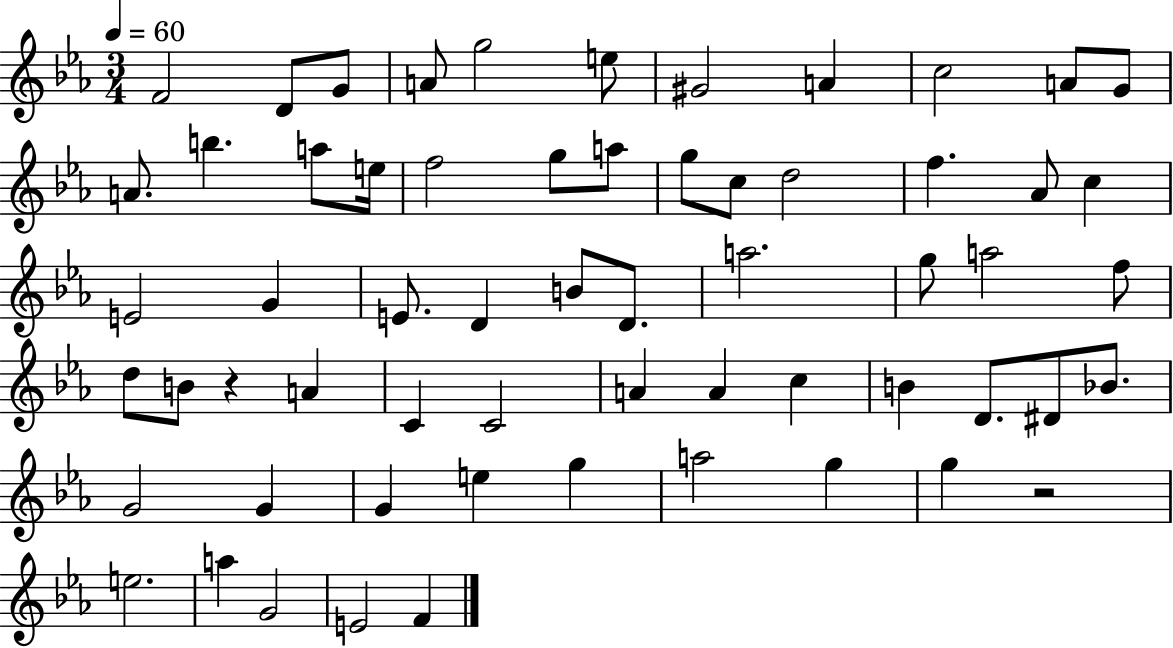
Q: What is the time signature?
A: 3/4